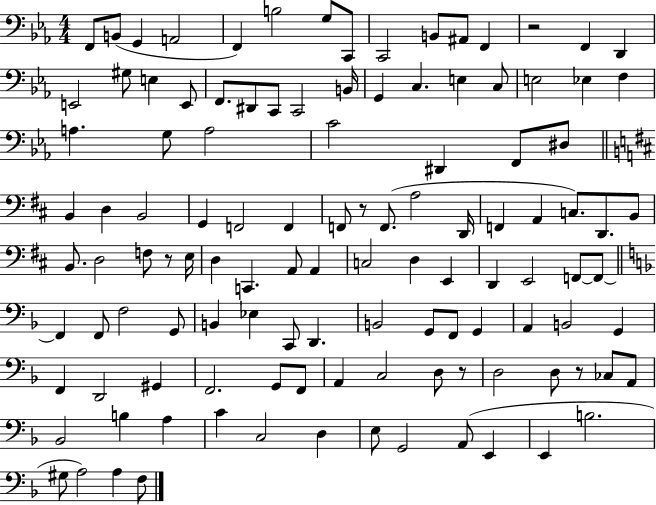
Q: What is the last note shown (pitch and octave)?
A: F3